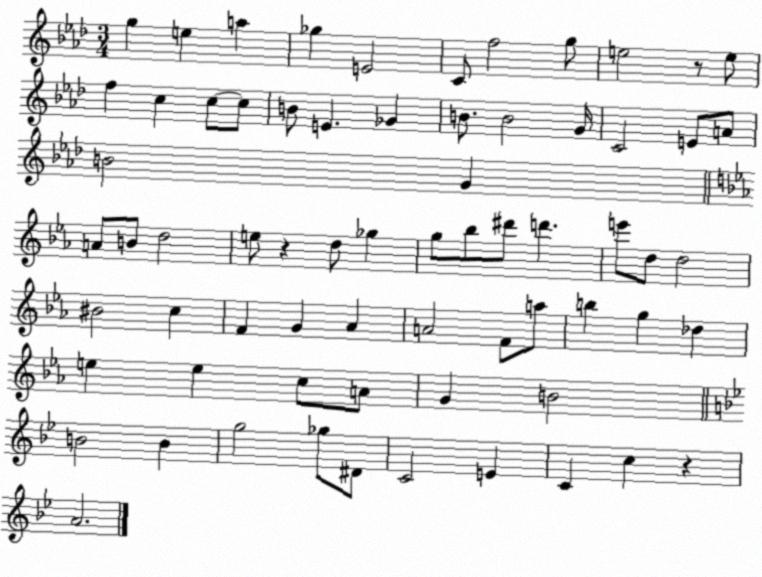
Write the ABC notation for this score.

X:1
T:
M:3/4
L:1/8
K:Ab
g2 =e2 =a2 | _g2 =E4 | C f4 g | =e4 z =e |
f2 c2 c- c | =B =E3 _G2 | =B3/2 =B4 G/2 | C4 =E =A |
=B4 G2 ||
K:Eb
=A =B d4 | =e z2 d _g2 | g b ^d' =d'3 | =e' d d4 |
^B4 c2 | F2 G2 A2 | =A4 F =a | =b2 g2 _d2 |
=e2 =e2 c =A | G2 =B4 ||
K:Gm
=B4 =B2 | g4 _g ^D | C4 =E2 | C2 c2 z2 |
A6 |]